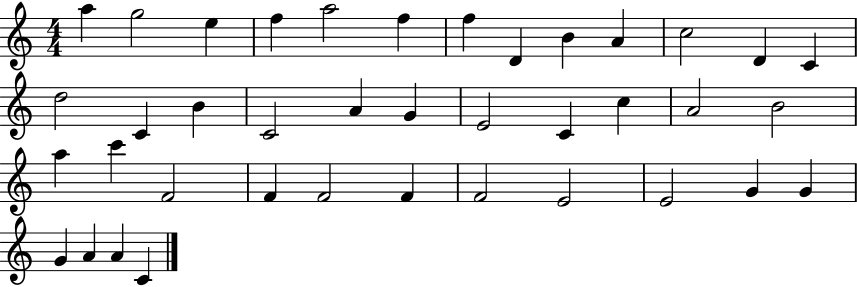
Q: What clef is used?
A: treble